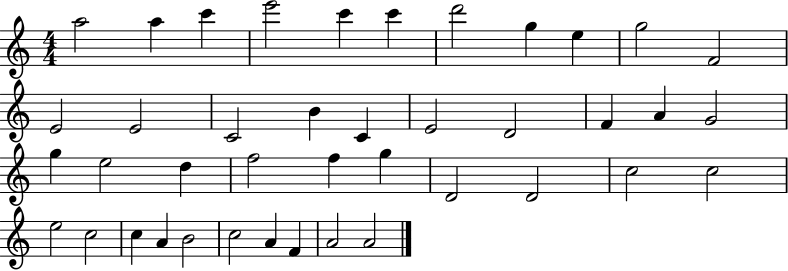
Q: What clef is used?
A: treble